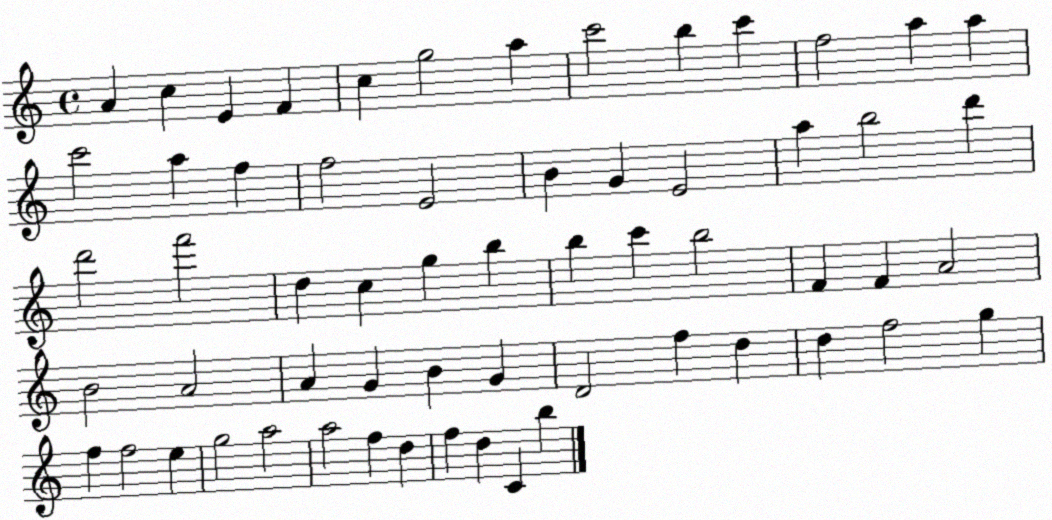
X:1
T:
M:C
L:1/8
K:C
A2 c2 E2 F2 | c2 g4 a2 | c'4 b2 c'2 | f4 a2 a2 |
c'4 a2 f2 | f4 E4 | B2 G2 E4 | a2 b4 d'2 |
d'4 f'4 | d2 c2 g2 b2 | b2 c'2 b4 | F2 F2 A4 |
B4 A4 | A2 G2 B2 G2 | D4 f2 d2 | d2 f4 g2 |
f2 f4 e2 | g4 a4 | a4 f2 d2 | f2 d2 C2 b2 |]